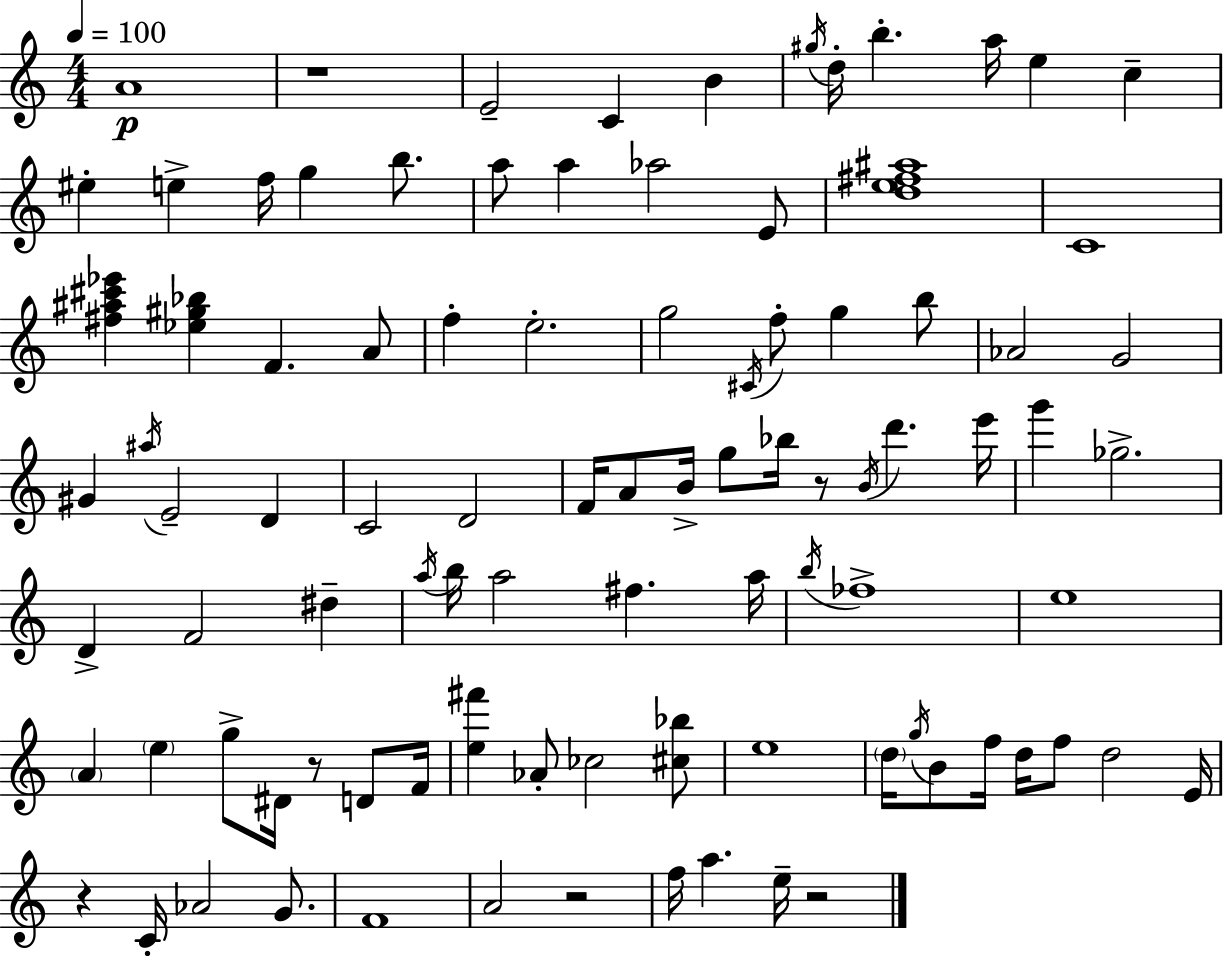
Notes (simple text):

A4/w R/w E4/h C4/q B4/q {G#5/s} D5/s B5/q. A5/s E5/q C5/q E#5/q E5/q F5/s G5/q B5/e. A5/e A5/q Ab5/h E4/e [D5,E5,F#5,A#5]/w C4/w [F#5,A#5,C#6,Eb6]/q [Eb5,G#5,Bb5]/q F4/q. A4/e F5/q E5/h. G5/h {C#4/s} F5/e G5/q B5/e Ab4/h G4/h G#4/q {A#5/s} E4/h D4/q C4/h D4/h F4/s A4/e B4/s G5/e Bb5/s R/e {B4/s} D6/q. E6/s G6/q Gb5/h. D4/q F4/h D#5/q {A5/s} B5/s A5/h F#5/q. A5/s {B5/s} Fb5/w E5/w A4/q E5/q G5/e D#4/s R/e D4/e F4/s [E5,F#6]/q Ab4/e Cb5/h [C#5,Bb5]/e E5/w D5/s {G5/s} B4/e F5/s D5/s F5/e D5/h E4/s R/q C4/s Ab4/h G4/e. F4/w A4/h R/h F5/s A5/q. E5/s R/h